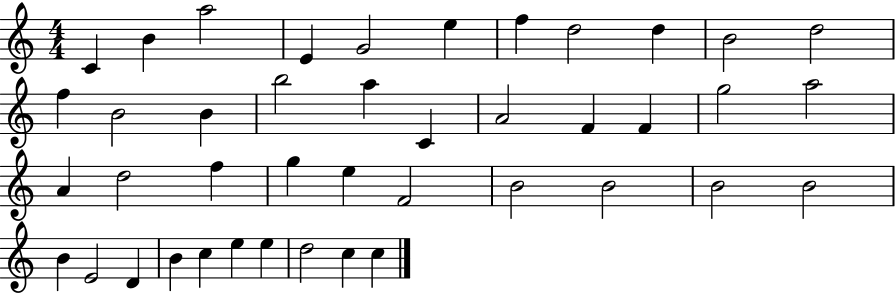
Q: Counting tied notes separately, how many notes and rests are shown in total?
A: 42